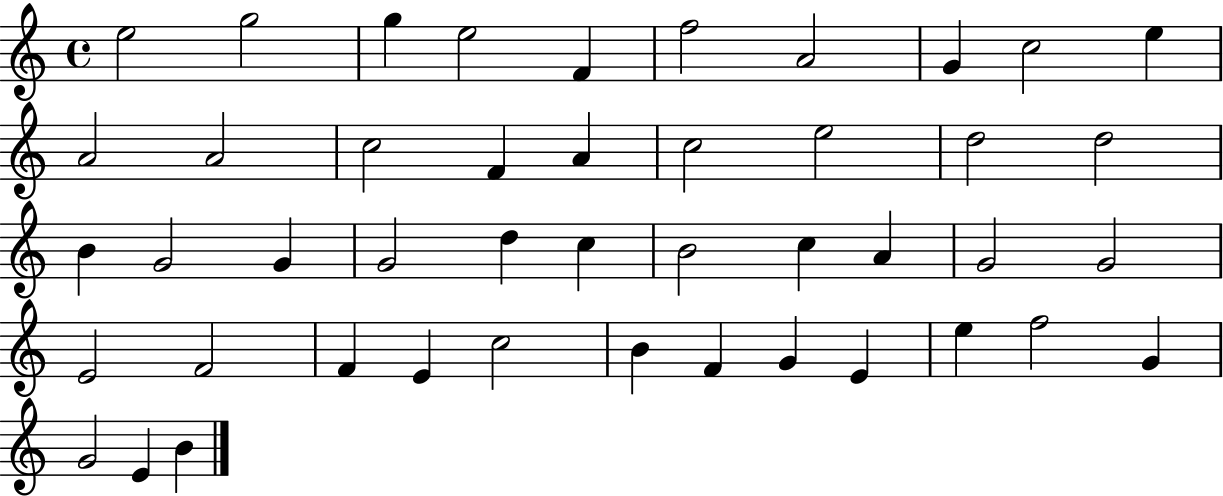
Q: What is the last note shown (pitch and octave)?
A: B4